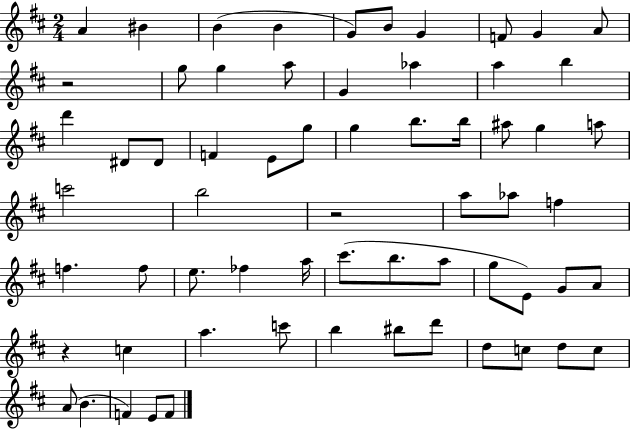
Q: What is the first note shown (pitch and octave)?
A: A4